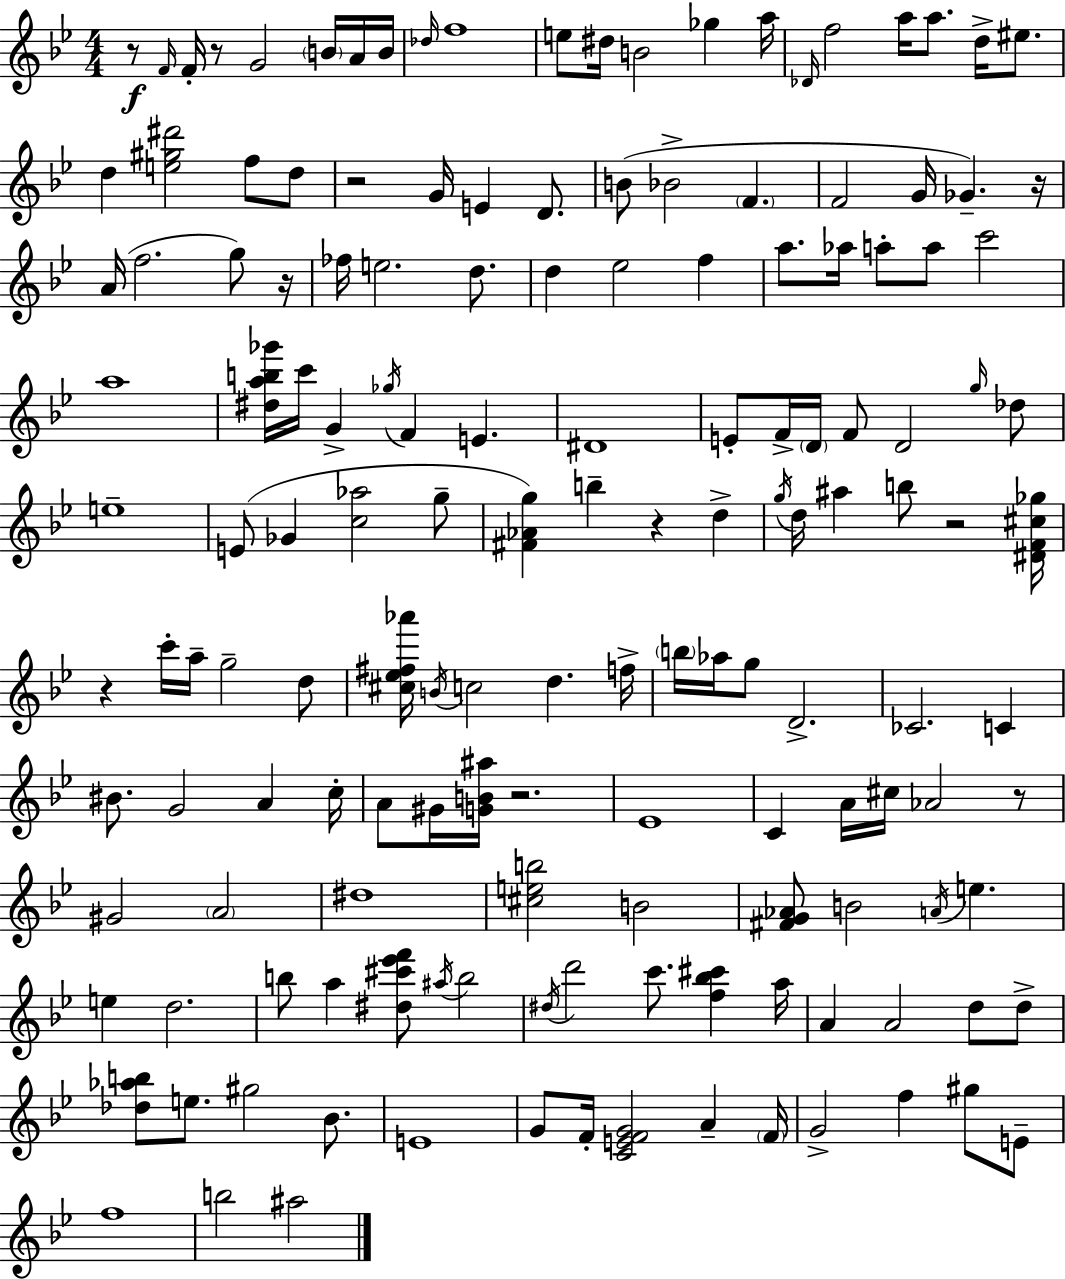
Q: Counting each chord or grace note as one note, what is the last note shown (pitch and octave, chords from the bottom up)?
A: A#5